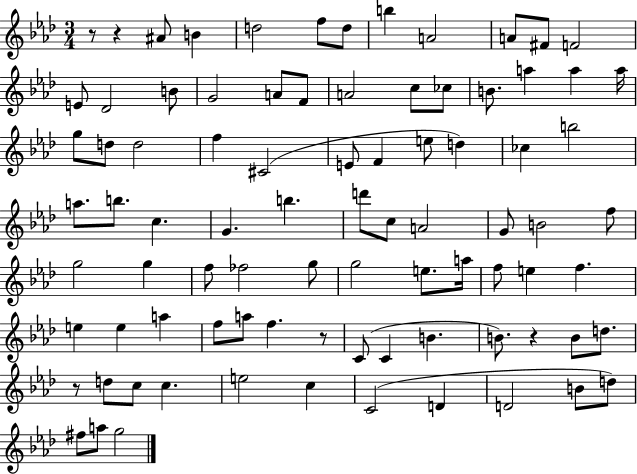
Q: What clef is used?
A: treble